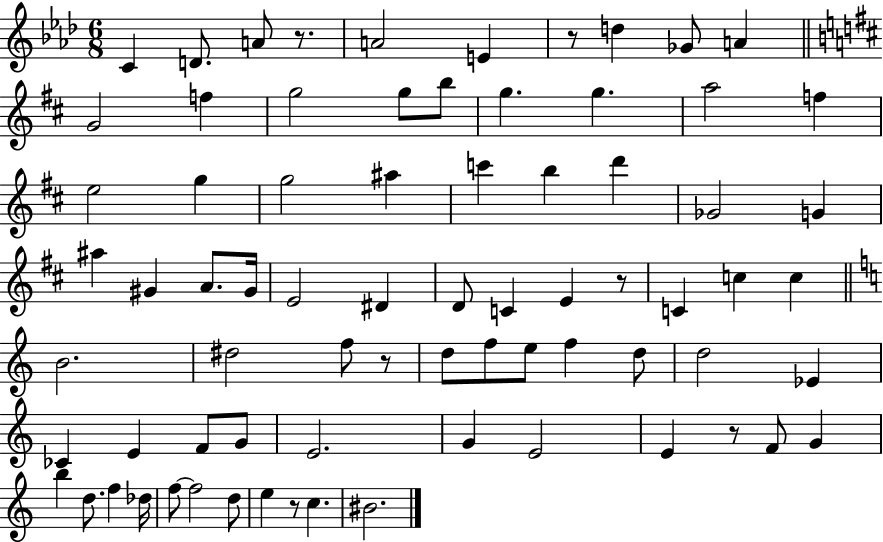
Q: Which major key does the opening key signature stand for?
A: Ab major